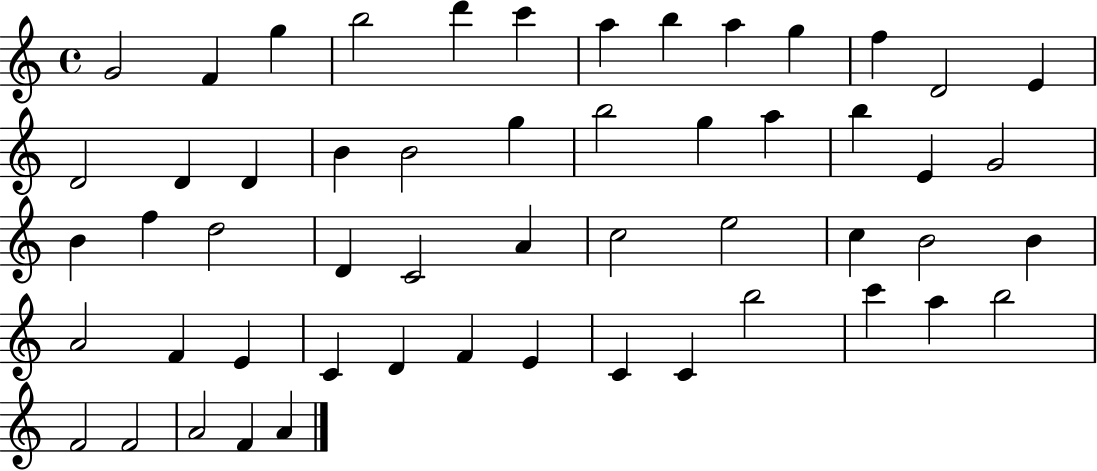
G4/h F4/q G5/q B5/h D6/q C6/q A5/q B5/q A5/q G5/q F5/q D4/h E4/q D4/h D4/q D4/q B4/q B4/h G5/q B5/h G5/q A5/q B5/q E4/q G4/h B4/q F5/q D5/h D4/q C4/h A4/q C5/h E5/h C5/q B4/h B4/q A4/h F4/q E4/q C4/q D4/q F4/q E4/q C4/q C4/q B5/h C6/q A5/q B5/h F4/h F4/h A4/h F4/q A4/q